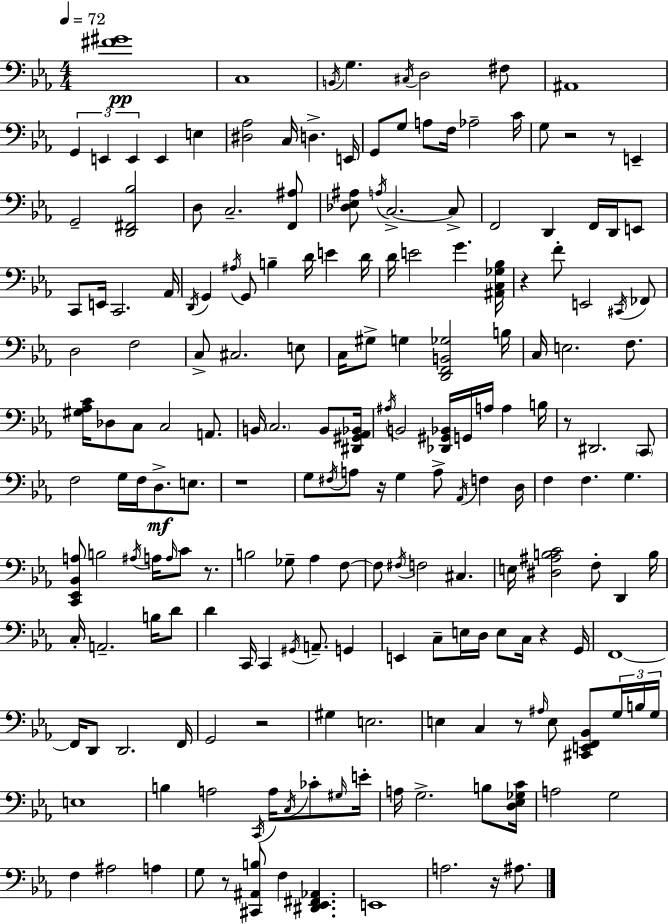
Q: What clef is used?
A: bass